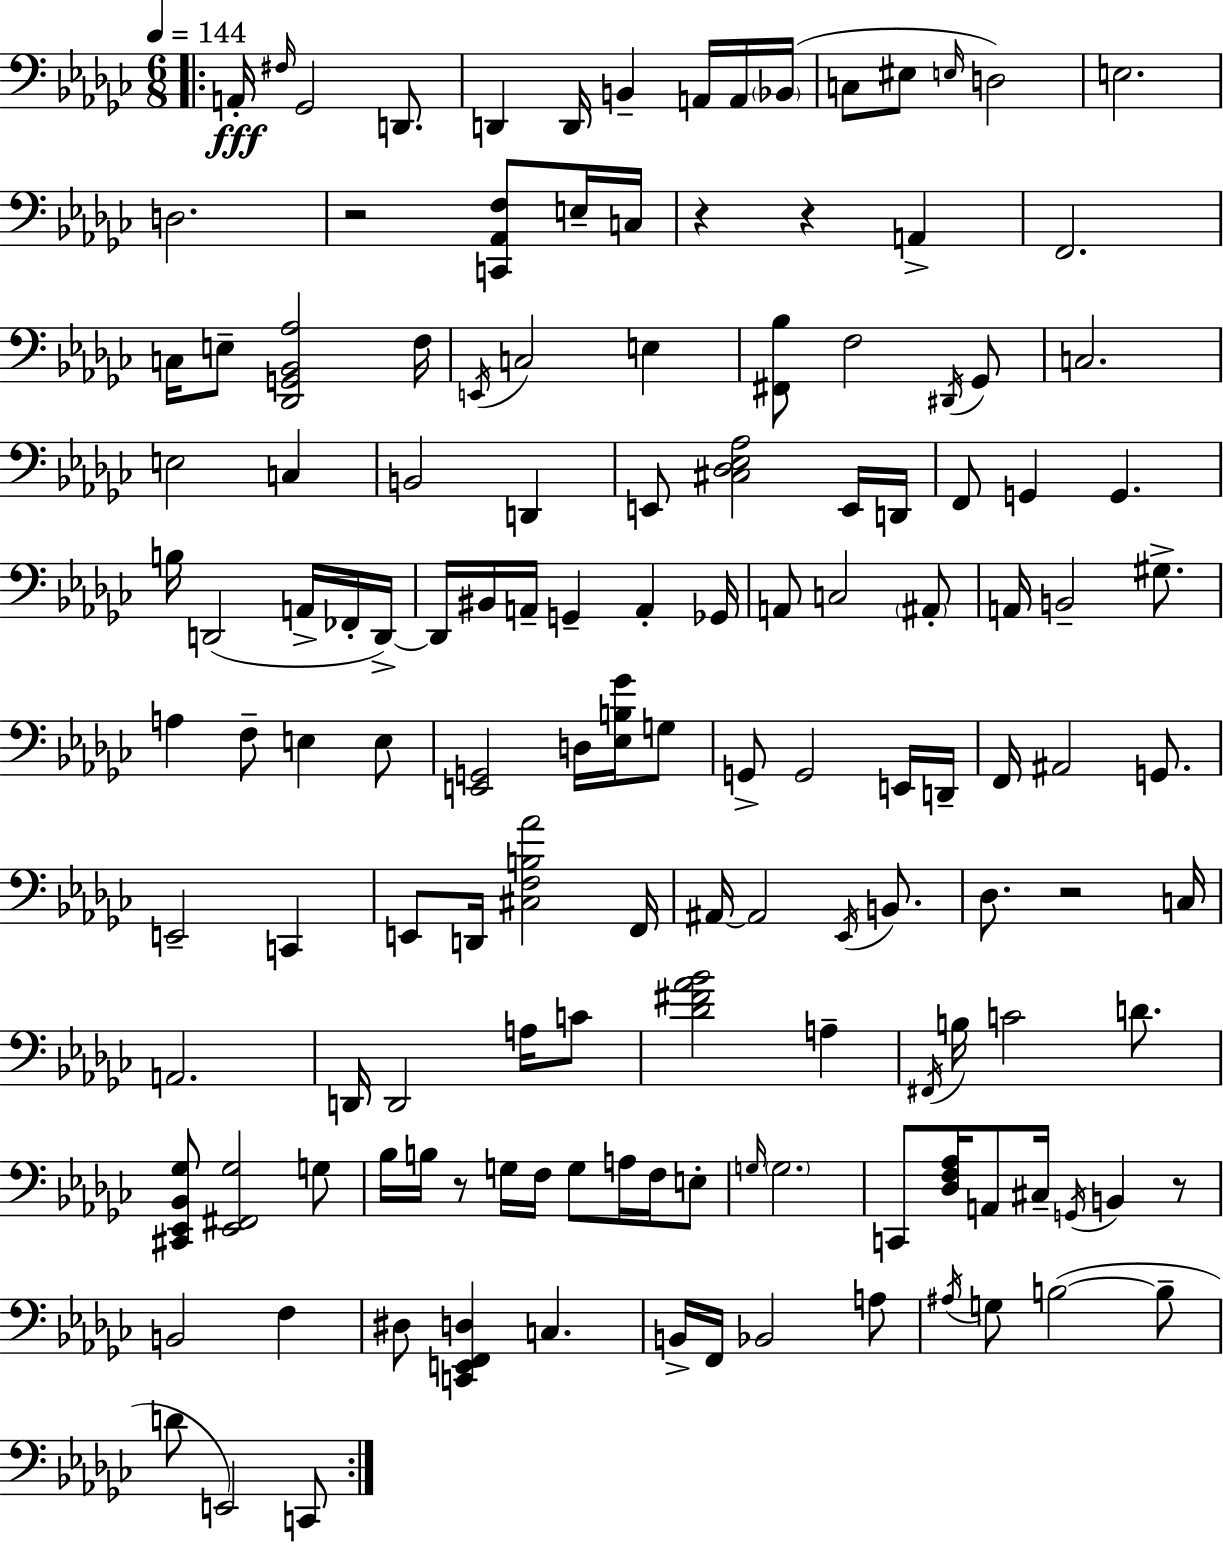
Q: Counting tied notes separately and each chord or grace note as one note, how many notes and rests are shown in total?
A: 140